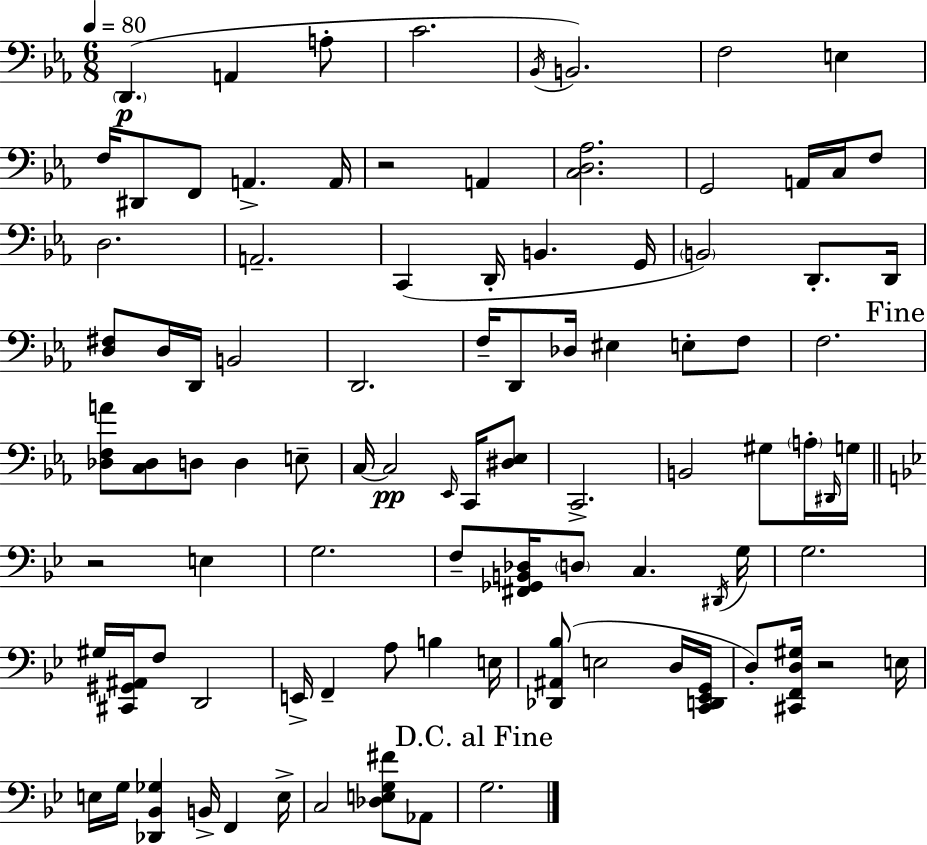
D2/q. A2/q A3/e C4/h. {Bb2/s} B2/h. F3/h E3/q F3/s D#2/e F2/e A2/q. A2/s R/h A2/q [C3,D3,Ab3]/h. G2/h A2/s C3/s F3/e D3/h. A2/h. C2/q D2/s B2/q. G2/s B2/h D2/e. D2/s [D3,F#3]/e D3/s D2/s B2/h D2/h. F3/s D2/e Db3/s E#3/q E3/e F3/e F3/h. [Db3,F3,A4]/e [C3,Db3]/e D3/e D3/q E3/e C3/s C3/h {Eb2/s} C2/s [D#3,Eb3]/e C2/h. B2/h G#3/e A3/s {D#2/s} G3/s R/h E3/q G3/h. F3/e [F#2,Gb2,B2,Db3]/s D3/e C3/q. {D#2/s} G3/s G3/h. G#3/s [C#2,G#2,A#2]/s F3/e D2/h E2/s F2/q A3/e B3/q E3/s [Db2,A#2,Bb3]/e E3/h D3/s [C2,D2,Eb2,G2]/s D3/e [C#2,F2,D3,G#3]/s R/h E3/s E3/s G3/s [Db2,Bb2,Gb3]/q B2/s F2/q E3/s C3/h [Db3,E3,G3,F#4]/e Ab2/e G3/h.